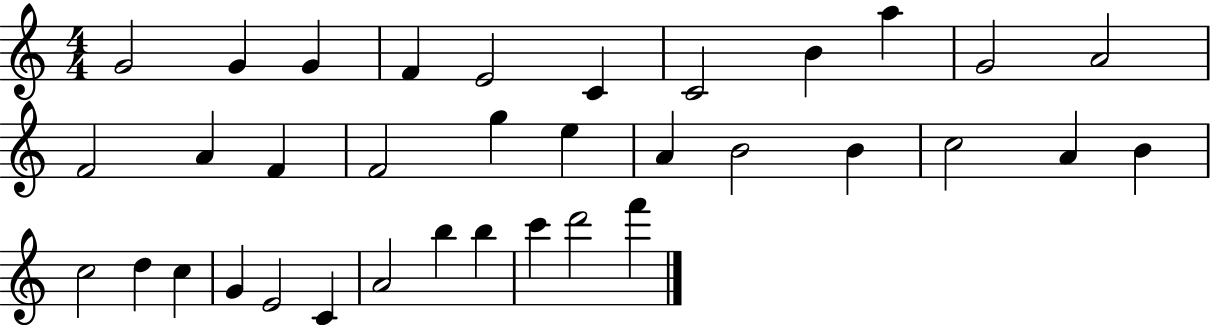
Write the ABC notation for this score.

X:1
T:
M:4/4
L:1/8
K:C
G4 G2 G2 | F2 E4 C2 | C4 B2 a2 | G4 A4 |
F4 A2 F2 | F4 g2 e2 | A2 B4 B2 | c4 A2 B2 |
c4 d2 c2 | G2 E4 C2 | A4 b2 b2 | c'2 d'4 f'2 |]